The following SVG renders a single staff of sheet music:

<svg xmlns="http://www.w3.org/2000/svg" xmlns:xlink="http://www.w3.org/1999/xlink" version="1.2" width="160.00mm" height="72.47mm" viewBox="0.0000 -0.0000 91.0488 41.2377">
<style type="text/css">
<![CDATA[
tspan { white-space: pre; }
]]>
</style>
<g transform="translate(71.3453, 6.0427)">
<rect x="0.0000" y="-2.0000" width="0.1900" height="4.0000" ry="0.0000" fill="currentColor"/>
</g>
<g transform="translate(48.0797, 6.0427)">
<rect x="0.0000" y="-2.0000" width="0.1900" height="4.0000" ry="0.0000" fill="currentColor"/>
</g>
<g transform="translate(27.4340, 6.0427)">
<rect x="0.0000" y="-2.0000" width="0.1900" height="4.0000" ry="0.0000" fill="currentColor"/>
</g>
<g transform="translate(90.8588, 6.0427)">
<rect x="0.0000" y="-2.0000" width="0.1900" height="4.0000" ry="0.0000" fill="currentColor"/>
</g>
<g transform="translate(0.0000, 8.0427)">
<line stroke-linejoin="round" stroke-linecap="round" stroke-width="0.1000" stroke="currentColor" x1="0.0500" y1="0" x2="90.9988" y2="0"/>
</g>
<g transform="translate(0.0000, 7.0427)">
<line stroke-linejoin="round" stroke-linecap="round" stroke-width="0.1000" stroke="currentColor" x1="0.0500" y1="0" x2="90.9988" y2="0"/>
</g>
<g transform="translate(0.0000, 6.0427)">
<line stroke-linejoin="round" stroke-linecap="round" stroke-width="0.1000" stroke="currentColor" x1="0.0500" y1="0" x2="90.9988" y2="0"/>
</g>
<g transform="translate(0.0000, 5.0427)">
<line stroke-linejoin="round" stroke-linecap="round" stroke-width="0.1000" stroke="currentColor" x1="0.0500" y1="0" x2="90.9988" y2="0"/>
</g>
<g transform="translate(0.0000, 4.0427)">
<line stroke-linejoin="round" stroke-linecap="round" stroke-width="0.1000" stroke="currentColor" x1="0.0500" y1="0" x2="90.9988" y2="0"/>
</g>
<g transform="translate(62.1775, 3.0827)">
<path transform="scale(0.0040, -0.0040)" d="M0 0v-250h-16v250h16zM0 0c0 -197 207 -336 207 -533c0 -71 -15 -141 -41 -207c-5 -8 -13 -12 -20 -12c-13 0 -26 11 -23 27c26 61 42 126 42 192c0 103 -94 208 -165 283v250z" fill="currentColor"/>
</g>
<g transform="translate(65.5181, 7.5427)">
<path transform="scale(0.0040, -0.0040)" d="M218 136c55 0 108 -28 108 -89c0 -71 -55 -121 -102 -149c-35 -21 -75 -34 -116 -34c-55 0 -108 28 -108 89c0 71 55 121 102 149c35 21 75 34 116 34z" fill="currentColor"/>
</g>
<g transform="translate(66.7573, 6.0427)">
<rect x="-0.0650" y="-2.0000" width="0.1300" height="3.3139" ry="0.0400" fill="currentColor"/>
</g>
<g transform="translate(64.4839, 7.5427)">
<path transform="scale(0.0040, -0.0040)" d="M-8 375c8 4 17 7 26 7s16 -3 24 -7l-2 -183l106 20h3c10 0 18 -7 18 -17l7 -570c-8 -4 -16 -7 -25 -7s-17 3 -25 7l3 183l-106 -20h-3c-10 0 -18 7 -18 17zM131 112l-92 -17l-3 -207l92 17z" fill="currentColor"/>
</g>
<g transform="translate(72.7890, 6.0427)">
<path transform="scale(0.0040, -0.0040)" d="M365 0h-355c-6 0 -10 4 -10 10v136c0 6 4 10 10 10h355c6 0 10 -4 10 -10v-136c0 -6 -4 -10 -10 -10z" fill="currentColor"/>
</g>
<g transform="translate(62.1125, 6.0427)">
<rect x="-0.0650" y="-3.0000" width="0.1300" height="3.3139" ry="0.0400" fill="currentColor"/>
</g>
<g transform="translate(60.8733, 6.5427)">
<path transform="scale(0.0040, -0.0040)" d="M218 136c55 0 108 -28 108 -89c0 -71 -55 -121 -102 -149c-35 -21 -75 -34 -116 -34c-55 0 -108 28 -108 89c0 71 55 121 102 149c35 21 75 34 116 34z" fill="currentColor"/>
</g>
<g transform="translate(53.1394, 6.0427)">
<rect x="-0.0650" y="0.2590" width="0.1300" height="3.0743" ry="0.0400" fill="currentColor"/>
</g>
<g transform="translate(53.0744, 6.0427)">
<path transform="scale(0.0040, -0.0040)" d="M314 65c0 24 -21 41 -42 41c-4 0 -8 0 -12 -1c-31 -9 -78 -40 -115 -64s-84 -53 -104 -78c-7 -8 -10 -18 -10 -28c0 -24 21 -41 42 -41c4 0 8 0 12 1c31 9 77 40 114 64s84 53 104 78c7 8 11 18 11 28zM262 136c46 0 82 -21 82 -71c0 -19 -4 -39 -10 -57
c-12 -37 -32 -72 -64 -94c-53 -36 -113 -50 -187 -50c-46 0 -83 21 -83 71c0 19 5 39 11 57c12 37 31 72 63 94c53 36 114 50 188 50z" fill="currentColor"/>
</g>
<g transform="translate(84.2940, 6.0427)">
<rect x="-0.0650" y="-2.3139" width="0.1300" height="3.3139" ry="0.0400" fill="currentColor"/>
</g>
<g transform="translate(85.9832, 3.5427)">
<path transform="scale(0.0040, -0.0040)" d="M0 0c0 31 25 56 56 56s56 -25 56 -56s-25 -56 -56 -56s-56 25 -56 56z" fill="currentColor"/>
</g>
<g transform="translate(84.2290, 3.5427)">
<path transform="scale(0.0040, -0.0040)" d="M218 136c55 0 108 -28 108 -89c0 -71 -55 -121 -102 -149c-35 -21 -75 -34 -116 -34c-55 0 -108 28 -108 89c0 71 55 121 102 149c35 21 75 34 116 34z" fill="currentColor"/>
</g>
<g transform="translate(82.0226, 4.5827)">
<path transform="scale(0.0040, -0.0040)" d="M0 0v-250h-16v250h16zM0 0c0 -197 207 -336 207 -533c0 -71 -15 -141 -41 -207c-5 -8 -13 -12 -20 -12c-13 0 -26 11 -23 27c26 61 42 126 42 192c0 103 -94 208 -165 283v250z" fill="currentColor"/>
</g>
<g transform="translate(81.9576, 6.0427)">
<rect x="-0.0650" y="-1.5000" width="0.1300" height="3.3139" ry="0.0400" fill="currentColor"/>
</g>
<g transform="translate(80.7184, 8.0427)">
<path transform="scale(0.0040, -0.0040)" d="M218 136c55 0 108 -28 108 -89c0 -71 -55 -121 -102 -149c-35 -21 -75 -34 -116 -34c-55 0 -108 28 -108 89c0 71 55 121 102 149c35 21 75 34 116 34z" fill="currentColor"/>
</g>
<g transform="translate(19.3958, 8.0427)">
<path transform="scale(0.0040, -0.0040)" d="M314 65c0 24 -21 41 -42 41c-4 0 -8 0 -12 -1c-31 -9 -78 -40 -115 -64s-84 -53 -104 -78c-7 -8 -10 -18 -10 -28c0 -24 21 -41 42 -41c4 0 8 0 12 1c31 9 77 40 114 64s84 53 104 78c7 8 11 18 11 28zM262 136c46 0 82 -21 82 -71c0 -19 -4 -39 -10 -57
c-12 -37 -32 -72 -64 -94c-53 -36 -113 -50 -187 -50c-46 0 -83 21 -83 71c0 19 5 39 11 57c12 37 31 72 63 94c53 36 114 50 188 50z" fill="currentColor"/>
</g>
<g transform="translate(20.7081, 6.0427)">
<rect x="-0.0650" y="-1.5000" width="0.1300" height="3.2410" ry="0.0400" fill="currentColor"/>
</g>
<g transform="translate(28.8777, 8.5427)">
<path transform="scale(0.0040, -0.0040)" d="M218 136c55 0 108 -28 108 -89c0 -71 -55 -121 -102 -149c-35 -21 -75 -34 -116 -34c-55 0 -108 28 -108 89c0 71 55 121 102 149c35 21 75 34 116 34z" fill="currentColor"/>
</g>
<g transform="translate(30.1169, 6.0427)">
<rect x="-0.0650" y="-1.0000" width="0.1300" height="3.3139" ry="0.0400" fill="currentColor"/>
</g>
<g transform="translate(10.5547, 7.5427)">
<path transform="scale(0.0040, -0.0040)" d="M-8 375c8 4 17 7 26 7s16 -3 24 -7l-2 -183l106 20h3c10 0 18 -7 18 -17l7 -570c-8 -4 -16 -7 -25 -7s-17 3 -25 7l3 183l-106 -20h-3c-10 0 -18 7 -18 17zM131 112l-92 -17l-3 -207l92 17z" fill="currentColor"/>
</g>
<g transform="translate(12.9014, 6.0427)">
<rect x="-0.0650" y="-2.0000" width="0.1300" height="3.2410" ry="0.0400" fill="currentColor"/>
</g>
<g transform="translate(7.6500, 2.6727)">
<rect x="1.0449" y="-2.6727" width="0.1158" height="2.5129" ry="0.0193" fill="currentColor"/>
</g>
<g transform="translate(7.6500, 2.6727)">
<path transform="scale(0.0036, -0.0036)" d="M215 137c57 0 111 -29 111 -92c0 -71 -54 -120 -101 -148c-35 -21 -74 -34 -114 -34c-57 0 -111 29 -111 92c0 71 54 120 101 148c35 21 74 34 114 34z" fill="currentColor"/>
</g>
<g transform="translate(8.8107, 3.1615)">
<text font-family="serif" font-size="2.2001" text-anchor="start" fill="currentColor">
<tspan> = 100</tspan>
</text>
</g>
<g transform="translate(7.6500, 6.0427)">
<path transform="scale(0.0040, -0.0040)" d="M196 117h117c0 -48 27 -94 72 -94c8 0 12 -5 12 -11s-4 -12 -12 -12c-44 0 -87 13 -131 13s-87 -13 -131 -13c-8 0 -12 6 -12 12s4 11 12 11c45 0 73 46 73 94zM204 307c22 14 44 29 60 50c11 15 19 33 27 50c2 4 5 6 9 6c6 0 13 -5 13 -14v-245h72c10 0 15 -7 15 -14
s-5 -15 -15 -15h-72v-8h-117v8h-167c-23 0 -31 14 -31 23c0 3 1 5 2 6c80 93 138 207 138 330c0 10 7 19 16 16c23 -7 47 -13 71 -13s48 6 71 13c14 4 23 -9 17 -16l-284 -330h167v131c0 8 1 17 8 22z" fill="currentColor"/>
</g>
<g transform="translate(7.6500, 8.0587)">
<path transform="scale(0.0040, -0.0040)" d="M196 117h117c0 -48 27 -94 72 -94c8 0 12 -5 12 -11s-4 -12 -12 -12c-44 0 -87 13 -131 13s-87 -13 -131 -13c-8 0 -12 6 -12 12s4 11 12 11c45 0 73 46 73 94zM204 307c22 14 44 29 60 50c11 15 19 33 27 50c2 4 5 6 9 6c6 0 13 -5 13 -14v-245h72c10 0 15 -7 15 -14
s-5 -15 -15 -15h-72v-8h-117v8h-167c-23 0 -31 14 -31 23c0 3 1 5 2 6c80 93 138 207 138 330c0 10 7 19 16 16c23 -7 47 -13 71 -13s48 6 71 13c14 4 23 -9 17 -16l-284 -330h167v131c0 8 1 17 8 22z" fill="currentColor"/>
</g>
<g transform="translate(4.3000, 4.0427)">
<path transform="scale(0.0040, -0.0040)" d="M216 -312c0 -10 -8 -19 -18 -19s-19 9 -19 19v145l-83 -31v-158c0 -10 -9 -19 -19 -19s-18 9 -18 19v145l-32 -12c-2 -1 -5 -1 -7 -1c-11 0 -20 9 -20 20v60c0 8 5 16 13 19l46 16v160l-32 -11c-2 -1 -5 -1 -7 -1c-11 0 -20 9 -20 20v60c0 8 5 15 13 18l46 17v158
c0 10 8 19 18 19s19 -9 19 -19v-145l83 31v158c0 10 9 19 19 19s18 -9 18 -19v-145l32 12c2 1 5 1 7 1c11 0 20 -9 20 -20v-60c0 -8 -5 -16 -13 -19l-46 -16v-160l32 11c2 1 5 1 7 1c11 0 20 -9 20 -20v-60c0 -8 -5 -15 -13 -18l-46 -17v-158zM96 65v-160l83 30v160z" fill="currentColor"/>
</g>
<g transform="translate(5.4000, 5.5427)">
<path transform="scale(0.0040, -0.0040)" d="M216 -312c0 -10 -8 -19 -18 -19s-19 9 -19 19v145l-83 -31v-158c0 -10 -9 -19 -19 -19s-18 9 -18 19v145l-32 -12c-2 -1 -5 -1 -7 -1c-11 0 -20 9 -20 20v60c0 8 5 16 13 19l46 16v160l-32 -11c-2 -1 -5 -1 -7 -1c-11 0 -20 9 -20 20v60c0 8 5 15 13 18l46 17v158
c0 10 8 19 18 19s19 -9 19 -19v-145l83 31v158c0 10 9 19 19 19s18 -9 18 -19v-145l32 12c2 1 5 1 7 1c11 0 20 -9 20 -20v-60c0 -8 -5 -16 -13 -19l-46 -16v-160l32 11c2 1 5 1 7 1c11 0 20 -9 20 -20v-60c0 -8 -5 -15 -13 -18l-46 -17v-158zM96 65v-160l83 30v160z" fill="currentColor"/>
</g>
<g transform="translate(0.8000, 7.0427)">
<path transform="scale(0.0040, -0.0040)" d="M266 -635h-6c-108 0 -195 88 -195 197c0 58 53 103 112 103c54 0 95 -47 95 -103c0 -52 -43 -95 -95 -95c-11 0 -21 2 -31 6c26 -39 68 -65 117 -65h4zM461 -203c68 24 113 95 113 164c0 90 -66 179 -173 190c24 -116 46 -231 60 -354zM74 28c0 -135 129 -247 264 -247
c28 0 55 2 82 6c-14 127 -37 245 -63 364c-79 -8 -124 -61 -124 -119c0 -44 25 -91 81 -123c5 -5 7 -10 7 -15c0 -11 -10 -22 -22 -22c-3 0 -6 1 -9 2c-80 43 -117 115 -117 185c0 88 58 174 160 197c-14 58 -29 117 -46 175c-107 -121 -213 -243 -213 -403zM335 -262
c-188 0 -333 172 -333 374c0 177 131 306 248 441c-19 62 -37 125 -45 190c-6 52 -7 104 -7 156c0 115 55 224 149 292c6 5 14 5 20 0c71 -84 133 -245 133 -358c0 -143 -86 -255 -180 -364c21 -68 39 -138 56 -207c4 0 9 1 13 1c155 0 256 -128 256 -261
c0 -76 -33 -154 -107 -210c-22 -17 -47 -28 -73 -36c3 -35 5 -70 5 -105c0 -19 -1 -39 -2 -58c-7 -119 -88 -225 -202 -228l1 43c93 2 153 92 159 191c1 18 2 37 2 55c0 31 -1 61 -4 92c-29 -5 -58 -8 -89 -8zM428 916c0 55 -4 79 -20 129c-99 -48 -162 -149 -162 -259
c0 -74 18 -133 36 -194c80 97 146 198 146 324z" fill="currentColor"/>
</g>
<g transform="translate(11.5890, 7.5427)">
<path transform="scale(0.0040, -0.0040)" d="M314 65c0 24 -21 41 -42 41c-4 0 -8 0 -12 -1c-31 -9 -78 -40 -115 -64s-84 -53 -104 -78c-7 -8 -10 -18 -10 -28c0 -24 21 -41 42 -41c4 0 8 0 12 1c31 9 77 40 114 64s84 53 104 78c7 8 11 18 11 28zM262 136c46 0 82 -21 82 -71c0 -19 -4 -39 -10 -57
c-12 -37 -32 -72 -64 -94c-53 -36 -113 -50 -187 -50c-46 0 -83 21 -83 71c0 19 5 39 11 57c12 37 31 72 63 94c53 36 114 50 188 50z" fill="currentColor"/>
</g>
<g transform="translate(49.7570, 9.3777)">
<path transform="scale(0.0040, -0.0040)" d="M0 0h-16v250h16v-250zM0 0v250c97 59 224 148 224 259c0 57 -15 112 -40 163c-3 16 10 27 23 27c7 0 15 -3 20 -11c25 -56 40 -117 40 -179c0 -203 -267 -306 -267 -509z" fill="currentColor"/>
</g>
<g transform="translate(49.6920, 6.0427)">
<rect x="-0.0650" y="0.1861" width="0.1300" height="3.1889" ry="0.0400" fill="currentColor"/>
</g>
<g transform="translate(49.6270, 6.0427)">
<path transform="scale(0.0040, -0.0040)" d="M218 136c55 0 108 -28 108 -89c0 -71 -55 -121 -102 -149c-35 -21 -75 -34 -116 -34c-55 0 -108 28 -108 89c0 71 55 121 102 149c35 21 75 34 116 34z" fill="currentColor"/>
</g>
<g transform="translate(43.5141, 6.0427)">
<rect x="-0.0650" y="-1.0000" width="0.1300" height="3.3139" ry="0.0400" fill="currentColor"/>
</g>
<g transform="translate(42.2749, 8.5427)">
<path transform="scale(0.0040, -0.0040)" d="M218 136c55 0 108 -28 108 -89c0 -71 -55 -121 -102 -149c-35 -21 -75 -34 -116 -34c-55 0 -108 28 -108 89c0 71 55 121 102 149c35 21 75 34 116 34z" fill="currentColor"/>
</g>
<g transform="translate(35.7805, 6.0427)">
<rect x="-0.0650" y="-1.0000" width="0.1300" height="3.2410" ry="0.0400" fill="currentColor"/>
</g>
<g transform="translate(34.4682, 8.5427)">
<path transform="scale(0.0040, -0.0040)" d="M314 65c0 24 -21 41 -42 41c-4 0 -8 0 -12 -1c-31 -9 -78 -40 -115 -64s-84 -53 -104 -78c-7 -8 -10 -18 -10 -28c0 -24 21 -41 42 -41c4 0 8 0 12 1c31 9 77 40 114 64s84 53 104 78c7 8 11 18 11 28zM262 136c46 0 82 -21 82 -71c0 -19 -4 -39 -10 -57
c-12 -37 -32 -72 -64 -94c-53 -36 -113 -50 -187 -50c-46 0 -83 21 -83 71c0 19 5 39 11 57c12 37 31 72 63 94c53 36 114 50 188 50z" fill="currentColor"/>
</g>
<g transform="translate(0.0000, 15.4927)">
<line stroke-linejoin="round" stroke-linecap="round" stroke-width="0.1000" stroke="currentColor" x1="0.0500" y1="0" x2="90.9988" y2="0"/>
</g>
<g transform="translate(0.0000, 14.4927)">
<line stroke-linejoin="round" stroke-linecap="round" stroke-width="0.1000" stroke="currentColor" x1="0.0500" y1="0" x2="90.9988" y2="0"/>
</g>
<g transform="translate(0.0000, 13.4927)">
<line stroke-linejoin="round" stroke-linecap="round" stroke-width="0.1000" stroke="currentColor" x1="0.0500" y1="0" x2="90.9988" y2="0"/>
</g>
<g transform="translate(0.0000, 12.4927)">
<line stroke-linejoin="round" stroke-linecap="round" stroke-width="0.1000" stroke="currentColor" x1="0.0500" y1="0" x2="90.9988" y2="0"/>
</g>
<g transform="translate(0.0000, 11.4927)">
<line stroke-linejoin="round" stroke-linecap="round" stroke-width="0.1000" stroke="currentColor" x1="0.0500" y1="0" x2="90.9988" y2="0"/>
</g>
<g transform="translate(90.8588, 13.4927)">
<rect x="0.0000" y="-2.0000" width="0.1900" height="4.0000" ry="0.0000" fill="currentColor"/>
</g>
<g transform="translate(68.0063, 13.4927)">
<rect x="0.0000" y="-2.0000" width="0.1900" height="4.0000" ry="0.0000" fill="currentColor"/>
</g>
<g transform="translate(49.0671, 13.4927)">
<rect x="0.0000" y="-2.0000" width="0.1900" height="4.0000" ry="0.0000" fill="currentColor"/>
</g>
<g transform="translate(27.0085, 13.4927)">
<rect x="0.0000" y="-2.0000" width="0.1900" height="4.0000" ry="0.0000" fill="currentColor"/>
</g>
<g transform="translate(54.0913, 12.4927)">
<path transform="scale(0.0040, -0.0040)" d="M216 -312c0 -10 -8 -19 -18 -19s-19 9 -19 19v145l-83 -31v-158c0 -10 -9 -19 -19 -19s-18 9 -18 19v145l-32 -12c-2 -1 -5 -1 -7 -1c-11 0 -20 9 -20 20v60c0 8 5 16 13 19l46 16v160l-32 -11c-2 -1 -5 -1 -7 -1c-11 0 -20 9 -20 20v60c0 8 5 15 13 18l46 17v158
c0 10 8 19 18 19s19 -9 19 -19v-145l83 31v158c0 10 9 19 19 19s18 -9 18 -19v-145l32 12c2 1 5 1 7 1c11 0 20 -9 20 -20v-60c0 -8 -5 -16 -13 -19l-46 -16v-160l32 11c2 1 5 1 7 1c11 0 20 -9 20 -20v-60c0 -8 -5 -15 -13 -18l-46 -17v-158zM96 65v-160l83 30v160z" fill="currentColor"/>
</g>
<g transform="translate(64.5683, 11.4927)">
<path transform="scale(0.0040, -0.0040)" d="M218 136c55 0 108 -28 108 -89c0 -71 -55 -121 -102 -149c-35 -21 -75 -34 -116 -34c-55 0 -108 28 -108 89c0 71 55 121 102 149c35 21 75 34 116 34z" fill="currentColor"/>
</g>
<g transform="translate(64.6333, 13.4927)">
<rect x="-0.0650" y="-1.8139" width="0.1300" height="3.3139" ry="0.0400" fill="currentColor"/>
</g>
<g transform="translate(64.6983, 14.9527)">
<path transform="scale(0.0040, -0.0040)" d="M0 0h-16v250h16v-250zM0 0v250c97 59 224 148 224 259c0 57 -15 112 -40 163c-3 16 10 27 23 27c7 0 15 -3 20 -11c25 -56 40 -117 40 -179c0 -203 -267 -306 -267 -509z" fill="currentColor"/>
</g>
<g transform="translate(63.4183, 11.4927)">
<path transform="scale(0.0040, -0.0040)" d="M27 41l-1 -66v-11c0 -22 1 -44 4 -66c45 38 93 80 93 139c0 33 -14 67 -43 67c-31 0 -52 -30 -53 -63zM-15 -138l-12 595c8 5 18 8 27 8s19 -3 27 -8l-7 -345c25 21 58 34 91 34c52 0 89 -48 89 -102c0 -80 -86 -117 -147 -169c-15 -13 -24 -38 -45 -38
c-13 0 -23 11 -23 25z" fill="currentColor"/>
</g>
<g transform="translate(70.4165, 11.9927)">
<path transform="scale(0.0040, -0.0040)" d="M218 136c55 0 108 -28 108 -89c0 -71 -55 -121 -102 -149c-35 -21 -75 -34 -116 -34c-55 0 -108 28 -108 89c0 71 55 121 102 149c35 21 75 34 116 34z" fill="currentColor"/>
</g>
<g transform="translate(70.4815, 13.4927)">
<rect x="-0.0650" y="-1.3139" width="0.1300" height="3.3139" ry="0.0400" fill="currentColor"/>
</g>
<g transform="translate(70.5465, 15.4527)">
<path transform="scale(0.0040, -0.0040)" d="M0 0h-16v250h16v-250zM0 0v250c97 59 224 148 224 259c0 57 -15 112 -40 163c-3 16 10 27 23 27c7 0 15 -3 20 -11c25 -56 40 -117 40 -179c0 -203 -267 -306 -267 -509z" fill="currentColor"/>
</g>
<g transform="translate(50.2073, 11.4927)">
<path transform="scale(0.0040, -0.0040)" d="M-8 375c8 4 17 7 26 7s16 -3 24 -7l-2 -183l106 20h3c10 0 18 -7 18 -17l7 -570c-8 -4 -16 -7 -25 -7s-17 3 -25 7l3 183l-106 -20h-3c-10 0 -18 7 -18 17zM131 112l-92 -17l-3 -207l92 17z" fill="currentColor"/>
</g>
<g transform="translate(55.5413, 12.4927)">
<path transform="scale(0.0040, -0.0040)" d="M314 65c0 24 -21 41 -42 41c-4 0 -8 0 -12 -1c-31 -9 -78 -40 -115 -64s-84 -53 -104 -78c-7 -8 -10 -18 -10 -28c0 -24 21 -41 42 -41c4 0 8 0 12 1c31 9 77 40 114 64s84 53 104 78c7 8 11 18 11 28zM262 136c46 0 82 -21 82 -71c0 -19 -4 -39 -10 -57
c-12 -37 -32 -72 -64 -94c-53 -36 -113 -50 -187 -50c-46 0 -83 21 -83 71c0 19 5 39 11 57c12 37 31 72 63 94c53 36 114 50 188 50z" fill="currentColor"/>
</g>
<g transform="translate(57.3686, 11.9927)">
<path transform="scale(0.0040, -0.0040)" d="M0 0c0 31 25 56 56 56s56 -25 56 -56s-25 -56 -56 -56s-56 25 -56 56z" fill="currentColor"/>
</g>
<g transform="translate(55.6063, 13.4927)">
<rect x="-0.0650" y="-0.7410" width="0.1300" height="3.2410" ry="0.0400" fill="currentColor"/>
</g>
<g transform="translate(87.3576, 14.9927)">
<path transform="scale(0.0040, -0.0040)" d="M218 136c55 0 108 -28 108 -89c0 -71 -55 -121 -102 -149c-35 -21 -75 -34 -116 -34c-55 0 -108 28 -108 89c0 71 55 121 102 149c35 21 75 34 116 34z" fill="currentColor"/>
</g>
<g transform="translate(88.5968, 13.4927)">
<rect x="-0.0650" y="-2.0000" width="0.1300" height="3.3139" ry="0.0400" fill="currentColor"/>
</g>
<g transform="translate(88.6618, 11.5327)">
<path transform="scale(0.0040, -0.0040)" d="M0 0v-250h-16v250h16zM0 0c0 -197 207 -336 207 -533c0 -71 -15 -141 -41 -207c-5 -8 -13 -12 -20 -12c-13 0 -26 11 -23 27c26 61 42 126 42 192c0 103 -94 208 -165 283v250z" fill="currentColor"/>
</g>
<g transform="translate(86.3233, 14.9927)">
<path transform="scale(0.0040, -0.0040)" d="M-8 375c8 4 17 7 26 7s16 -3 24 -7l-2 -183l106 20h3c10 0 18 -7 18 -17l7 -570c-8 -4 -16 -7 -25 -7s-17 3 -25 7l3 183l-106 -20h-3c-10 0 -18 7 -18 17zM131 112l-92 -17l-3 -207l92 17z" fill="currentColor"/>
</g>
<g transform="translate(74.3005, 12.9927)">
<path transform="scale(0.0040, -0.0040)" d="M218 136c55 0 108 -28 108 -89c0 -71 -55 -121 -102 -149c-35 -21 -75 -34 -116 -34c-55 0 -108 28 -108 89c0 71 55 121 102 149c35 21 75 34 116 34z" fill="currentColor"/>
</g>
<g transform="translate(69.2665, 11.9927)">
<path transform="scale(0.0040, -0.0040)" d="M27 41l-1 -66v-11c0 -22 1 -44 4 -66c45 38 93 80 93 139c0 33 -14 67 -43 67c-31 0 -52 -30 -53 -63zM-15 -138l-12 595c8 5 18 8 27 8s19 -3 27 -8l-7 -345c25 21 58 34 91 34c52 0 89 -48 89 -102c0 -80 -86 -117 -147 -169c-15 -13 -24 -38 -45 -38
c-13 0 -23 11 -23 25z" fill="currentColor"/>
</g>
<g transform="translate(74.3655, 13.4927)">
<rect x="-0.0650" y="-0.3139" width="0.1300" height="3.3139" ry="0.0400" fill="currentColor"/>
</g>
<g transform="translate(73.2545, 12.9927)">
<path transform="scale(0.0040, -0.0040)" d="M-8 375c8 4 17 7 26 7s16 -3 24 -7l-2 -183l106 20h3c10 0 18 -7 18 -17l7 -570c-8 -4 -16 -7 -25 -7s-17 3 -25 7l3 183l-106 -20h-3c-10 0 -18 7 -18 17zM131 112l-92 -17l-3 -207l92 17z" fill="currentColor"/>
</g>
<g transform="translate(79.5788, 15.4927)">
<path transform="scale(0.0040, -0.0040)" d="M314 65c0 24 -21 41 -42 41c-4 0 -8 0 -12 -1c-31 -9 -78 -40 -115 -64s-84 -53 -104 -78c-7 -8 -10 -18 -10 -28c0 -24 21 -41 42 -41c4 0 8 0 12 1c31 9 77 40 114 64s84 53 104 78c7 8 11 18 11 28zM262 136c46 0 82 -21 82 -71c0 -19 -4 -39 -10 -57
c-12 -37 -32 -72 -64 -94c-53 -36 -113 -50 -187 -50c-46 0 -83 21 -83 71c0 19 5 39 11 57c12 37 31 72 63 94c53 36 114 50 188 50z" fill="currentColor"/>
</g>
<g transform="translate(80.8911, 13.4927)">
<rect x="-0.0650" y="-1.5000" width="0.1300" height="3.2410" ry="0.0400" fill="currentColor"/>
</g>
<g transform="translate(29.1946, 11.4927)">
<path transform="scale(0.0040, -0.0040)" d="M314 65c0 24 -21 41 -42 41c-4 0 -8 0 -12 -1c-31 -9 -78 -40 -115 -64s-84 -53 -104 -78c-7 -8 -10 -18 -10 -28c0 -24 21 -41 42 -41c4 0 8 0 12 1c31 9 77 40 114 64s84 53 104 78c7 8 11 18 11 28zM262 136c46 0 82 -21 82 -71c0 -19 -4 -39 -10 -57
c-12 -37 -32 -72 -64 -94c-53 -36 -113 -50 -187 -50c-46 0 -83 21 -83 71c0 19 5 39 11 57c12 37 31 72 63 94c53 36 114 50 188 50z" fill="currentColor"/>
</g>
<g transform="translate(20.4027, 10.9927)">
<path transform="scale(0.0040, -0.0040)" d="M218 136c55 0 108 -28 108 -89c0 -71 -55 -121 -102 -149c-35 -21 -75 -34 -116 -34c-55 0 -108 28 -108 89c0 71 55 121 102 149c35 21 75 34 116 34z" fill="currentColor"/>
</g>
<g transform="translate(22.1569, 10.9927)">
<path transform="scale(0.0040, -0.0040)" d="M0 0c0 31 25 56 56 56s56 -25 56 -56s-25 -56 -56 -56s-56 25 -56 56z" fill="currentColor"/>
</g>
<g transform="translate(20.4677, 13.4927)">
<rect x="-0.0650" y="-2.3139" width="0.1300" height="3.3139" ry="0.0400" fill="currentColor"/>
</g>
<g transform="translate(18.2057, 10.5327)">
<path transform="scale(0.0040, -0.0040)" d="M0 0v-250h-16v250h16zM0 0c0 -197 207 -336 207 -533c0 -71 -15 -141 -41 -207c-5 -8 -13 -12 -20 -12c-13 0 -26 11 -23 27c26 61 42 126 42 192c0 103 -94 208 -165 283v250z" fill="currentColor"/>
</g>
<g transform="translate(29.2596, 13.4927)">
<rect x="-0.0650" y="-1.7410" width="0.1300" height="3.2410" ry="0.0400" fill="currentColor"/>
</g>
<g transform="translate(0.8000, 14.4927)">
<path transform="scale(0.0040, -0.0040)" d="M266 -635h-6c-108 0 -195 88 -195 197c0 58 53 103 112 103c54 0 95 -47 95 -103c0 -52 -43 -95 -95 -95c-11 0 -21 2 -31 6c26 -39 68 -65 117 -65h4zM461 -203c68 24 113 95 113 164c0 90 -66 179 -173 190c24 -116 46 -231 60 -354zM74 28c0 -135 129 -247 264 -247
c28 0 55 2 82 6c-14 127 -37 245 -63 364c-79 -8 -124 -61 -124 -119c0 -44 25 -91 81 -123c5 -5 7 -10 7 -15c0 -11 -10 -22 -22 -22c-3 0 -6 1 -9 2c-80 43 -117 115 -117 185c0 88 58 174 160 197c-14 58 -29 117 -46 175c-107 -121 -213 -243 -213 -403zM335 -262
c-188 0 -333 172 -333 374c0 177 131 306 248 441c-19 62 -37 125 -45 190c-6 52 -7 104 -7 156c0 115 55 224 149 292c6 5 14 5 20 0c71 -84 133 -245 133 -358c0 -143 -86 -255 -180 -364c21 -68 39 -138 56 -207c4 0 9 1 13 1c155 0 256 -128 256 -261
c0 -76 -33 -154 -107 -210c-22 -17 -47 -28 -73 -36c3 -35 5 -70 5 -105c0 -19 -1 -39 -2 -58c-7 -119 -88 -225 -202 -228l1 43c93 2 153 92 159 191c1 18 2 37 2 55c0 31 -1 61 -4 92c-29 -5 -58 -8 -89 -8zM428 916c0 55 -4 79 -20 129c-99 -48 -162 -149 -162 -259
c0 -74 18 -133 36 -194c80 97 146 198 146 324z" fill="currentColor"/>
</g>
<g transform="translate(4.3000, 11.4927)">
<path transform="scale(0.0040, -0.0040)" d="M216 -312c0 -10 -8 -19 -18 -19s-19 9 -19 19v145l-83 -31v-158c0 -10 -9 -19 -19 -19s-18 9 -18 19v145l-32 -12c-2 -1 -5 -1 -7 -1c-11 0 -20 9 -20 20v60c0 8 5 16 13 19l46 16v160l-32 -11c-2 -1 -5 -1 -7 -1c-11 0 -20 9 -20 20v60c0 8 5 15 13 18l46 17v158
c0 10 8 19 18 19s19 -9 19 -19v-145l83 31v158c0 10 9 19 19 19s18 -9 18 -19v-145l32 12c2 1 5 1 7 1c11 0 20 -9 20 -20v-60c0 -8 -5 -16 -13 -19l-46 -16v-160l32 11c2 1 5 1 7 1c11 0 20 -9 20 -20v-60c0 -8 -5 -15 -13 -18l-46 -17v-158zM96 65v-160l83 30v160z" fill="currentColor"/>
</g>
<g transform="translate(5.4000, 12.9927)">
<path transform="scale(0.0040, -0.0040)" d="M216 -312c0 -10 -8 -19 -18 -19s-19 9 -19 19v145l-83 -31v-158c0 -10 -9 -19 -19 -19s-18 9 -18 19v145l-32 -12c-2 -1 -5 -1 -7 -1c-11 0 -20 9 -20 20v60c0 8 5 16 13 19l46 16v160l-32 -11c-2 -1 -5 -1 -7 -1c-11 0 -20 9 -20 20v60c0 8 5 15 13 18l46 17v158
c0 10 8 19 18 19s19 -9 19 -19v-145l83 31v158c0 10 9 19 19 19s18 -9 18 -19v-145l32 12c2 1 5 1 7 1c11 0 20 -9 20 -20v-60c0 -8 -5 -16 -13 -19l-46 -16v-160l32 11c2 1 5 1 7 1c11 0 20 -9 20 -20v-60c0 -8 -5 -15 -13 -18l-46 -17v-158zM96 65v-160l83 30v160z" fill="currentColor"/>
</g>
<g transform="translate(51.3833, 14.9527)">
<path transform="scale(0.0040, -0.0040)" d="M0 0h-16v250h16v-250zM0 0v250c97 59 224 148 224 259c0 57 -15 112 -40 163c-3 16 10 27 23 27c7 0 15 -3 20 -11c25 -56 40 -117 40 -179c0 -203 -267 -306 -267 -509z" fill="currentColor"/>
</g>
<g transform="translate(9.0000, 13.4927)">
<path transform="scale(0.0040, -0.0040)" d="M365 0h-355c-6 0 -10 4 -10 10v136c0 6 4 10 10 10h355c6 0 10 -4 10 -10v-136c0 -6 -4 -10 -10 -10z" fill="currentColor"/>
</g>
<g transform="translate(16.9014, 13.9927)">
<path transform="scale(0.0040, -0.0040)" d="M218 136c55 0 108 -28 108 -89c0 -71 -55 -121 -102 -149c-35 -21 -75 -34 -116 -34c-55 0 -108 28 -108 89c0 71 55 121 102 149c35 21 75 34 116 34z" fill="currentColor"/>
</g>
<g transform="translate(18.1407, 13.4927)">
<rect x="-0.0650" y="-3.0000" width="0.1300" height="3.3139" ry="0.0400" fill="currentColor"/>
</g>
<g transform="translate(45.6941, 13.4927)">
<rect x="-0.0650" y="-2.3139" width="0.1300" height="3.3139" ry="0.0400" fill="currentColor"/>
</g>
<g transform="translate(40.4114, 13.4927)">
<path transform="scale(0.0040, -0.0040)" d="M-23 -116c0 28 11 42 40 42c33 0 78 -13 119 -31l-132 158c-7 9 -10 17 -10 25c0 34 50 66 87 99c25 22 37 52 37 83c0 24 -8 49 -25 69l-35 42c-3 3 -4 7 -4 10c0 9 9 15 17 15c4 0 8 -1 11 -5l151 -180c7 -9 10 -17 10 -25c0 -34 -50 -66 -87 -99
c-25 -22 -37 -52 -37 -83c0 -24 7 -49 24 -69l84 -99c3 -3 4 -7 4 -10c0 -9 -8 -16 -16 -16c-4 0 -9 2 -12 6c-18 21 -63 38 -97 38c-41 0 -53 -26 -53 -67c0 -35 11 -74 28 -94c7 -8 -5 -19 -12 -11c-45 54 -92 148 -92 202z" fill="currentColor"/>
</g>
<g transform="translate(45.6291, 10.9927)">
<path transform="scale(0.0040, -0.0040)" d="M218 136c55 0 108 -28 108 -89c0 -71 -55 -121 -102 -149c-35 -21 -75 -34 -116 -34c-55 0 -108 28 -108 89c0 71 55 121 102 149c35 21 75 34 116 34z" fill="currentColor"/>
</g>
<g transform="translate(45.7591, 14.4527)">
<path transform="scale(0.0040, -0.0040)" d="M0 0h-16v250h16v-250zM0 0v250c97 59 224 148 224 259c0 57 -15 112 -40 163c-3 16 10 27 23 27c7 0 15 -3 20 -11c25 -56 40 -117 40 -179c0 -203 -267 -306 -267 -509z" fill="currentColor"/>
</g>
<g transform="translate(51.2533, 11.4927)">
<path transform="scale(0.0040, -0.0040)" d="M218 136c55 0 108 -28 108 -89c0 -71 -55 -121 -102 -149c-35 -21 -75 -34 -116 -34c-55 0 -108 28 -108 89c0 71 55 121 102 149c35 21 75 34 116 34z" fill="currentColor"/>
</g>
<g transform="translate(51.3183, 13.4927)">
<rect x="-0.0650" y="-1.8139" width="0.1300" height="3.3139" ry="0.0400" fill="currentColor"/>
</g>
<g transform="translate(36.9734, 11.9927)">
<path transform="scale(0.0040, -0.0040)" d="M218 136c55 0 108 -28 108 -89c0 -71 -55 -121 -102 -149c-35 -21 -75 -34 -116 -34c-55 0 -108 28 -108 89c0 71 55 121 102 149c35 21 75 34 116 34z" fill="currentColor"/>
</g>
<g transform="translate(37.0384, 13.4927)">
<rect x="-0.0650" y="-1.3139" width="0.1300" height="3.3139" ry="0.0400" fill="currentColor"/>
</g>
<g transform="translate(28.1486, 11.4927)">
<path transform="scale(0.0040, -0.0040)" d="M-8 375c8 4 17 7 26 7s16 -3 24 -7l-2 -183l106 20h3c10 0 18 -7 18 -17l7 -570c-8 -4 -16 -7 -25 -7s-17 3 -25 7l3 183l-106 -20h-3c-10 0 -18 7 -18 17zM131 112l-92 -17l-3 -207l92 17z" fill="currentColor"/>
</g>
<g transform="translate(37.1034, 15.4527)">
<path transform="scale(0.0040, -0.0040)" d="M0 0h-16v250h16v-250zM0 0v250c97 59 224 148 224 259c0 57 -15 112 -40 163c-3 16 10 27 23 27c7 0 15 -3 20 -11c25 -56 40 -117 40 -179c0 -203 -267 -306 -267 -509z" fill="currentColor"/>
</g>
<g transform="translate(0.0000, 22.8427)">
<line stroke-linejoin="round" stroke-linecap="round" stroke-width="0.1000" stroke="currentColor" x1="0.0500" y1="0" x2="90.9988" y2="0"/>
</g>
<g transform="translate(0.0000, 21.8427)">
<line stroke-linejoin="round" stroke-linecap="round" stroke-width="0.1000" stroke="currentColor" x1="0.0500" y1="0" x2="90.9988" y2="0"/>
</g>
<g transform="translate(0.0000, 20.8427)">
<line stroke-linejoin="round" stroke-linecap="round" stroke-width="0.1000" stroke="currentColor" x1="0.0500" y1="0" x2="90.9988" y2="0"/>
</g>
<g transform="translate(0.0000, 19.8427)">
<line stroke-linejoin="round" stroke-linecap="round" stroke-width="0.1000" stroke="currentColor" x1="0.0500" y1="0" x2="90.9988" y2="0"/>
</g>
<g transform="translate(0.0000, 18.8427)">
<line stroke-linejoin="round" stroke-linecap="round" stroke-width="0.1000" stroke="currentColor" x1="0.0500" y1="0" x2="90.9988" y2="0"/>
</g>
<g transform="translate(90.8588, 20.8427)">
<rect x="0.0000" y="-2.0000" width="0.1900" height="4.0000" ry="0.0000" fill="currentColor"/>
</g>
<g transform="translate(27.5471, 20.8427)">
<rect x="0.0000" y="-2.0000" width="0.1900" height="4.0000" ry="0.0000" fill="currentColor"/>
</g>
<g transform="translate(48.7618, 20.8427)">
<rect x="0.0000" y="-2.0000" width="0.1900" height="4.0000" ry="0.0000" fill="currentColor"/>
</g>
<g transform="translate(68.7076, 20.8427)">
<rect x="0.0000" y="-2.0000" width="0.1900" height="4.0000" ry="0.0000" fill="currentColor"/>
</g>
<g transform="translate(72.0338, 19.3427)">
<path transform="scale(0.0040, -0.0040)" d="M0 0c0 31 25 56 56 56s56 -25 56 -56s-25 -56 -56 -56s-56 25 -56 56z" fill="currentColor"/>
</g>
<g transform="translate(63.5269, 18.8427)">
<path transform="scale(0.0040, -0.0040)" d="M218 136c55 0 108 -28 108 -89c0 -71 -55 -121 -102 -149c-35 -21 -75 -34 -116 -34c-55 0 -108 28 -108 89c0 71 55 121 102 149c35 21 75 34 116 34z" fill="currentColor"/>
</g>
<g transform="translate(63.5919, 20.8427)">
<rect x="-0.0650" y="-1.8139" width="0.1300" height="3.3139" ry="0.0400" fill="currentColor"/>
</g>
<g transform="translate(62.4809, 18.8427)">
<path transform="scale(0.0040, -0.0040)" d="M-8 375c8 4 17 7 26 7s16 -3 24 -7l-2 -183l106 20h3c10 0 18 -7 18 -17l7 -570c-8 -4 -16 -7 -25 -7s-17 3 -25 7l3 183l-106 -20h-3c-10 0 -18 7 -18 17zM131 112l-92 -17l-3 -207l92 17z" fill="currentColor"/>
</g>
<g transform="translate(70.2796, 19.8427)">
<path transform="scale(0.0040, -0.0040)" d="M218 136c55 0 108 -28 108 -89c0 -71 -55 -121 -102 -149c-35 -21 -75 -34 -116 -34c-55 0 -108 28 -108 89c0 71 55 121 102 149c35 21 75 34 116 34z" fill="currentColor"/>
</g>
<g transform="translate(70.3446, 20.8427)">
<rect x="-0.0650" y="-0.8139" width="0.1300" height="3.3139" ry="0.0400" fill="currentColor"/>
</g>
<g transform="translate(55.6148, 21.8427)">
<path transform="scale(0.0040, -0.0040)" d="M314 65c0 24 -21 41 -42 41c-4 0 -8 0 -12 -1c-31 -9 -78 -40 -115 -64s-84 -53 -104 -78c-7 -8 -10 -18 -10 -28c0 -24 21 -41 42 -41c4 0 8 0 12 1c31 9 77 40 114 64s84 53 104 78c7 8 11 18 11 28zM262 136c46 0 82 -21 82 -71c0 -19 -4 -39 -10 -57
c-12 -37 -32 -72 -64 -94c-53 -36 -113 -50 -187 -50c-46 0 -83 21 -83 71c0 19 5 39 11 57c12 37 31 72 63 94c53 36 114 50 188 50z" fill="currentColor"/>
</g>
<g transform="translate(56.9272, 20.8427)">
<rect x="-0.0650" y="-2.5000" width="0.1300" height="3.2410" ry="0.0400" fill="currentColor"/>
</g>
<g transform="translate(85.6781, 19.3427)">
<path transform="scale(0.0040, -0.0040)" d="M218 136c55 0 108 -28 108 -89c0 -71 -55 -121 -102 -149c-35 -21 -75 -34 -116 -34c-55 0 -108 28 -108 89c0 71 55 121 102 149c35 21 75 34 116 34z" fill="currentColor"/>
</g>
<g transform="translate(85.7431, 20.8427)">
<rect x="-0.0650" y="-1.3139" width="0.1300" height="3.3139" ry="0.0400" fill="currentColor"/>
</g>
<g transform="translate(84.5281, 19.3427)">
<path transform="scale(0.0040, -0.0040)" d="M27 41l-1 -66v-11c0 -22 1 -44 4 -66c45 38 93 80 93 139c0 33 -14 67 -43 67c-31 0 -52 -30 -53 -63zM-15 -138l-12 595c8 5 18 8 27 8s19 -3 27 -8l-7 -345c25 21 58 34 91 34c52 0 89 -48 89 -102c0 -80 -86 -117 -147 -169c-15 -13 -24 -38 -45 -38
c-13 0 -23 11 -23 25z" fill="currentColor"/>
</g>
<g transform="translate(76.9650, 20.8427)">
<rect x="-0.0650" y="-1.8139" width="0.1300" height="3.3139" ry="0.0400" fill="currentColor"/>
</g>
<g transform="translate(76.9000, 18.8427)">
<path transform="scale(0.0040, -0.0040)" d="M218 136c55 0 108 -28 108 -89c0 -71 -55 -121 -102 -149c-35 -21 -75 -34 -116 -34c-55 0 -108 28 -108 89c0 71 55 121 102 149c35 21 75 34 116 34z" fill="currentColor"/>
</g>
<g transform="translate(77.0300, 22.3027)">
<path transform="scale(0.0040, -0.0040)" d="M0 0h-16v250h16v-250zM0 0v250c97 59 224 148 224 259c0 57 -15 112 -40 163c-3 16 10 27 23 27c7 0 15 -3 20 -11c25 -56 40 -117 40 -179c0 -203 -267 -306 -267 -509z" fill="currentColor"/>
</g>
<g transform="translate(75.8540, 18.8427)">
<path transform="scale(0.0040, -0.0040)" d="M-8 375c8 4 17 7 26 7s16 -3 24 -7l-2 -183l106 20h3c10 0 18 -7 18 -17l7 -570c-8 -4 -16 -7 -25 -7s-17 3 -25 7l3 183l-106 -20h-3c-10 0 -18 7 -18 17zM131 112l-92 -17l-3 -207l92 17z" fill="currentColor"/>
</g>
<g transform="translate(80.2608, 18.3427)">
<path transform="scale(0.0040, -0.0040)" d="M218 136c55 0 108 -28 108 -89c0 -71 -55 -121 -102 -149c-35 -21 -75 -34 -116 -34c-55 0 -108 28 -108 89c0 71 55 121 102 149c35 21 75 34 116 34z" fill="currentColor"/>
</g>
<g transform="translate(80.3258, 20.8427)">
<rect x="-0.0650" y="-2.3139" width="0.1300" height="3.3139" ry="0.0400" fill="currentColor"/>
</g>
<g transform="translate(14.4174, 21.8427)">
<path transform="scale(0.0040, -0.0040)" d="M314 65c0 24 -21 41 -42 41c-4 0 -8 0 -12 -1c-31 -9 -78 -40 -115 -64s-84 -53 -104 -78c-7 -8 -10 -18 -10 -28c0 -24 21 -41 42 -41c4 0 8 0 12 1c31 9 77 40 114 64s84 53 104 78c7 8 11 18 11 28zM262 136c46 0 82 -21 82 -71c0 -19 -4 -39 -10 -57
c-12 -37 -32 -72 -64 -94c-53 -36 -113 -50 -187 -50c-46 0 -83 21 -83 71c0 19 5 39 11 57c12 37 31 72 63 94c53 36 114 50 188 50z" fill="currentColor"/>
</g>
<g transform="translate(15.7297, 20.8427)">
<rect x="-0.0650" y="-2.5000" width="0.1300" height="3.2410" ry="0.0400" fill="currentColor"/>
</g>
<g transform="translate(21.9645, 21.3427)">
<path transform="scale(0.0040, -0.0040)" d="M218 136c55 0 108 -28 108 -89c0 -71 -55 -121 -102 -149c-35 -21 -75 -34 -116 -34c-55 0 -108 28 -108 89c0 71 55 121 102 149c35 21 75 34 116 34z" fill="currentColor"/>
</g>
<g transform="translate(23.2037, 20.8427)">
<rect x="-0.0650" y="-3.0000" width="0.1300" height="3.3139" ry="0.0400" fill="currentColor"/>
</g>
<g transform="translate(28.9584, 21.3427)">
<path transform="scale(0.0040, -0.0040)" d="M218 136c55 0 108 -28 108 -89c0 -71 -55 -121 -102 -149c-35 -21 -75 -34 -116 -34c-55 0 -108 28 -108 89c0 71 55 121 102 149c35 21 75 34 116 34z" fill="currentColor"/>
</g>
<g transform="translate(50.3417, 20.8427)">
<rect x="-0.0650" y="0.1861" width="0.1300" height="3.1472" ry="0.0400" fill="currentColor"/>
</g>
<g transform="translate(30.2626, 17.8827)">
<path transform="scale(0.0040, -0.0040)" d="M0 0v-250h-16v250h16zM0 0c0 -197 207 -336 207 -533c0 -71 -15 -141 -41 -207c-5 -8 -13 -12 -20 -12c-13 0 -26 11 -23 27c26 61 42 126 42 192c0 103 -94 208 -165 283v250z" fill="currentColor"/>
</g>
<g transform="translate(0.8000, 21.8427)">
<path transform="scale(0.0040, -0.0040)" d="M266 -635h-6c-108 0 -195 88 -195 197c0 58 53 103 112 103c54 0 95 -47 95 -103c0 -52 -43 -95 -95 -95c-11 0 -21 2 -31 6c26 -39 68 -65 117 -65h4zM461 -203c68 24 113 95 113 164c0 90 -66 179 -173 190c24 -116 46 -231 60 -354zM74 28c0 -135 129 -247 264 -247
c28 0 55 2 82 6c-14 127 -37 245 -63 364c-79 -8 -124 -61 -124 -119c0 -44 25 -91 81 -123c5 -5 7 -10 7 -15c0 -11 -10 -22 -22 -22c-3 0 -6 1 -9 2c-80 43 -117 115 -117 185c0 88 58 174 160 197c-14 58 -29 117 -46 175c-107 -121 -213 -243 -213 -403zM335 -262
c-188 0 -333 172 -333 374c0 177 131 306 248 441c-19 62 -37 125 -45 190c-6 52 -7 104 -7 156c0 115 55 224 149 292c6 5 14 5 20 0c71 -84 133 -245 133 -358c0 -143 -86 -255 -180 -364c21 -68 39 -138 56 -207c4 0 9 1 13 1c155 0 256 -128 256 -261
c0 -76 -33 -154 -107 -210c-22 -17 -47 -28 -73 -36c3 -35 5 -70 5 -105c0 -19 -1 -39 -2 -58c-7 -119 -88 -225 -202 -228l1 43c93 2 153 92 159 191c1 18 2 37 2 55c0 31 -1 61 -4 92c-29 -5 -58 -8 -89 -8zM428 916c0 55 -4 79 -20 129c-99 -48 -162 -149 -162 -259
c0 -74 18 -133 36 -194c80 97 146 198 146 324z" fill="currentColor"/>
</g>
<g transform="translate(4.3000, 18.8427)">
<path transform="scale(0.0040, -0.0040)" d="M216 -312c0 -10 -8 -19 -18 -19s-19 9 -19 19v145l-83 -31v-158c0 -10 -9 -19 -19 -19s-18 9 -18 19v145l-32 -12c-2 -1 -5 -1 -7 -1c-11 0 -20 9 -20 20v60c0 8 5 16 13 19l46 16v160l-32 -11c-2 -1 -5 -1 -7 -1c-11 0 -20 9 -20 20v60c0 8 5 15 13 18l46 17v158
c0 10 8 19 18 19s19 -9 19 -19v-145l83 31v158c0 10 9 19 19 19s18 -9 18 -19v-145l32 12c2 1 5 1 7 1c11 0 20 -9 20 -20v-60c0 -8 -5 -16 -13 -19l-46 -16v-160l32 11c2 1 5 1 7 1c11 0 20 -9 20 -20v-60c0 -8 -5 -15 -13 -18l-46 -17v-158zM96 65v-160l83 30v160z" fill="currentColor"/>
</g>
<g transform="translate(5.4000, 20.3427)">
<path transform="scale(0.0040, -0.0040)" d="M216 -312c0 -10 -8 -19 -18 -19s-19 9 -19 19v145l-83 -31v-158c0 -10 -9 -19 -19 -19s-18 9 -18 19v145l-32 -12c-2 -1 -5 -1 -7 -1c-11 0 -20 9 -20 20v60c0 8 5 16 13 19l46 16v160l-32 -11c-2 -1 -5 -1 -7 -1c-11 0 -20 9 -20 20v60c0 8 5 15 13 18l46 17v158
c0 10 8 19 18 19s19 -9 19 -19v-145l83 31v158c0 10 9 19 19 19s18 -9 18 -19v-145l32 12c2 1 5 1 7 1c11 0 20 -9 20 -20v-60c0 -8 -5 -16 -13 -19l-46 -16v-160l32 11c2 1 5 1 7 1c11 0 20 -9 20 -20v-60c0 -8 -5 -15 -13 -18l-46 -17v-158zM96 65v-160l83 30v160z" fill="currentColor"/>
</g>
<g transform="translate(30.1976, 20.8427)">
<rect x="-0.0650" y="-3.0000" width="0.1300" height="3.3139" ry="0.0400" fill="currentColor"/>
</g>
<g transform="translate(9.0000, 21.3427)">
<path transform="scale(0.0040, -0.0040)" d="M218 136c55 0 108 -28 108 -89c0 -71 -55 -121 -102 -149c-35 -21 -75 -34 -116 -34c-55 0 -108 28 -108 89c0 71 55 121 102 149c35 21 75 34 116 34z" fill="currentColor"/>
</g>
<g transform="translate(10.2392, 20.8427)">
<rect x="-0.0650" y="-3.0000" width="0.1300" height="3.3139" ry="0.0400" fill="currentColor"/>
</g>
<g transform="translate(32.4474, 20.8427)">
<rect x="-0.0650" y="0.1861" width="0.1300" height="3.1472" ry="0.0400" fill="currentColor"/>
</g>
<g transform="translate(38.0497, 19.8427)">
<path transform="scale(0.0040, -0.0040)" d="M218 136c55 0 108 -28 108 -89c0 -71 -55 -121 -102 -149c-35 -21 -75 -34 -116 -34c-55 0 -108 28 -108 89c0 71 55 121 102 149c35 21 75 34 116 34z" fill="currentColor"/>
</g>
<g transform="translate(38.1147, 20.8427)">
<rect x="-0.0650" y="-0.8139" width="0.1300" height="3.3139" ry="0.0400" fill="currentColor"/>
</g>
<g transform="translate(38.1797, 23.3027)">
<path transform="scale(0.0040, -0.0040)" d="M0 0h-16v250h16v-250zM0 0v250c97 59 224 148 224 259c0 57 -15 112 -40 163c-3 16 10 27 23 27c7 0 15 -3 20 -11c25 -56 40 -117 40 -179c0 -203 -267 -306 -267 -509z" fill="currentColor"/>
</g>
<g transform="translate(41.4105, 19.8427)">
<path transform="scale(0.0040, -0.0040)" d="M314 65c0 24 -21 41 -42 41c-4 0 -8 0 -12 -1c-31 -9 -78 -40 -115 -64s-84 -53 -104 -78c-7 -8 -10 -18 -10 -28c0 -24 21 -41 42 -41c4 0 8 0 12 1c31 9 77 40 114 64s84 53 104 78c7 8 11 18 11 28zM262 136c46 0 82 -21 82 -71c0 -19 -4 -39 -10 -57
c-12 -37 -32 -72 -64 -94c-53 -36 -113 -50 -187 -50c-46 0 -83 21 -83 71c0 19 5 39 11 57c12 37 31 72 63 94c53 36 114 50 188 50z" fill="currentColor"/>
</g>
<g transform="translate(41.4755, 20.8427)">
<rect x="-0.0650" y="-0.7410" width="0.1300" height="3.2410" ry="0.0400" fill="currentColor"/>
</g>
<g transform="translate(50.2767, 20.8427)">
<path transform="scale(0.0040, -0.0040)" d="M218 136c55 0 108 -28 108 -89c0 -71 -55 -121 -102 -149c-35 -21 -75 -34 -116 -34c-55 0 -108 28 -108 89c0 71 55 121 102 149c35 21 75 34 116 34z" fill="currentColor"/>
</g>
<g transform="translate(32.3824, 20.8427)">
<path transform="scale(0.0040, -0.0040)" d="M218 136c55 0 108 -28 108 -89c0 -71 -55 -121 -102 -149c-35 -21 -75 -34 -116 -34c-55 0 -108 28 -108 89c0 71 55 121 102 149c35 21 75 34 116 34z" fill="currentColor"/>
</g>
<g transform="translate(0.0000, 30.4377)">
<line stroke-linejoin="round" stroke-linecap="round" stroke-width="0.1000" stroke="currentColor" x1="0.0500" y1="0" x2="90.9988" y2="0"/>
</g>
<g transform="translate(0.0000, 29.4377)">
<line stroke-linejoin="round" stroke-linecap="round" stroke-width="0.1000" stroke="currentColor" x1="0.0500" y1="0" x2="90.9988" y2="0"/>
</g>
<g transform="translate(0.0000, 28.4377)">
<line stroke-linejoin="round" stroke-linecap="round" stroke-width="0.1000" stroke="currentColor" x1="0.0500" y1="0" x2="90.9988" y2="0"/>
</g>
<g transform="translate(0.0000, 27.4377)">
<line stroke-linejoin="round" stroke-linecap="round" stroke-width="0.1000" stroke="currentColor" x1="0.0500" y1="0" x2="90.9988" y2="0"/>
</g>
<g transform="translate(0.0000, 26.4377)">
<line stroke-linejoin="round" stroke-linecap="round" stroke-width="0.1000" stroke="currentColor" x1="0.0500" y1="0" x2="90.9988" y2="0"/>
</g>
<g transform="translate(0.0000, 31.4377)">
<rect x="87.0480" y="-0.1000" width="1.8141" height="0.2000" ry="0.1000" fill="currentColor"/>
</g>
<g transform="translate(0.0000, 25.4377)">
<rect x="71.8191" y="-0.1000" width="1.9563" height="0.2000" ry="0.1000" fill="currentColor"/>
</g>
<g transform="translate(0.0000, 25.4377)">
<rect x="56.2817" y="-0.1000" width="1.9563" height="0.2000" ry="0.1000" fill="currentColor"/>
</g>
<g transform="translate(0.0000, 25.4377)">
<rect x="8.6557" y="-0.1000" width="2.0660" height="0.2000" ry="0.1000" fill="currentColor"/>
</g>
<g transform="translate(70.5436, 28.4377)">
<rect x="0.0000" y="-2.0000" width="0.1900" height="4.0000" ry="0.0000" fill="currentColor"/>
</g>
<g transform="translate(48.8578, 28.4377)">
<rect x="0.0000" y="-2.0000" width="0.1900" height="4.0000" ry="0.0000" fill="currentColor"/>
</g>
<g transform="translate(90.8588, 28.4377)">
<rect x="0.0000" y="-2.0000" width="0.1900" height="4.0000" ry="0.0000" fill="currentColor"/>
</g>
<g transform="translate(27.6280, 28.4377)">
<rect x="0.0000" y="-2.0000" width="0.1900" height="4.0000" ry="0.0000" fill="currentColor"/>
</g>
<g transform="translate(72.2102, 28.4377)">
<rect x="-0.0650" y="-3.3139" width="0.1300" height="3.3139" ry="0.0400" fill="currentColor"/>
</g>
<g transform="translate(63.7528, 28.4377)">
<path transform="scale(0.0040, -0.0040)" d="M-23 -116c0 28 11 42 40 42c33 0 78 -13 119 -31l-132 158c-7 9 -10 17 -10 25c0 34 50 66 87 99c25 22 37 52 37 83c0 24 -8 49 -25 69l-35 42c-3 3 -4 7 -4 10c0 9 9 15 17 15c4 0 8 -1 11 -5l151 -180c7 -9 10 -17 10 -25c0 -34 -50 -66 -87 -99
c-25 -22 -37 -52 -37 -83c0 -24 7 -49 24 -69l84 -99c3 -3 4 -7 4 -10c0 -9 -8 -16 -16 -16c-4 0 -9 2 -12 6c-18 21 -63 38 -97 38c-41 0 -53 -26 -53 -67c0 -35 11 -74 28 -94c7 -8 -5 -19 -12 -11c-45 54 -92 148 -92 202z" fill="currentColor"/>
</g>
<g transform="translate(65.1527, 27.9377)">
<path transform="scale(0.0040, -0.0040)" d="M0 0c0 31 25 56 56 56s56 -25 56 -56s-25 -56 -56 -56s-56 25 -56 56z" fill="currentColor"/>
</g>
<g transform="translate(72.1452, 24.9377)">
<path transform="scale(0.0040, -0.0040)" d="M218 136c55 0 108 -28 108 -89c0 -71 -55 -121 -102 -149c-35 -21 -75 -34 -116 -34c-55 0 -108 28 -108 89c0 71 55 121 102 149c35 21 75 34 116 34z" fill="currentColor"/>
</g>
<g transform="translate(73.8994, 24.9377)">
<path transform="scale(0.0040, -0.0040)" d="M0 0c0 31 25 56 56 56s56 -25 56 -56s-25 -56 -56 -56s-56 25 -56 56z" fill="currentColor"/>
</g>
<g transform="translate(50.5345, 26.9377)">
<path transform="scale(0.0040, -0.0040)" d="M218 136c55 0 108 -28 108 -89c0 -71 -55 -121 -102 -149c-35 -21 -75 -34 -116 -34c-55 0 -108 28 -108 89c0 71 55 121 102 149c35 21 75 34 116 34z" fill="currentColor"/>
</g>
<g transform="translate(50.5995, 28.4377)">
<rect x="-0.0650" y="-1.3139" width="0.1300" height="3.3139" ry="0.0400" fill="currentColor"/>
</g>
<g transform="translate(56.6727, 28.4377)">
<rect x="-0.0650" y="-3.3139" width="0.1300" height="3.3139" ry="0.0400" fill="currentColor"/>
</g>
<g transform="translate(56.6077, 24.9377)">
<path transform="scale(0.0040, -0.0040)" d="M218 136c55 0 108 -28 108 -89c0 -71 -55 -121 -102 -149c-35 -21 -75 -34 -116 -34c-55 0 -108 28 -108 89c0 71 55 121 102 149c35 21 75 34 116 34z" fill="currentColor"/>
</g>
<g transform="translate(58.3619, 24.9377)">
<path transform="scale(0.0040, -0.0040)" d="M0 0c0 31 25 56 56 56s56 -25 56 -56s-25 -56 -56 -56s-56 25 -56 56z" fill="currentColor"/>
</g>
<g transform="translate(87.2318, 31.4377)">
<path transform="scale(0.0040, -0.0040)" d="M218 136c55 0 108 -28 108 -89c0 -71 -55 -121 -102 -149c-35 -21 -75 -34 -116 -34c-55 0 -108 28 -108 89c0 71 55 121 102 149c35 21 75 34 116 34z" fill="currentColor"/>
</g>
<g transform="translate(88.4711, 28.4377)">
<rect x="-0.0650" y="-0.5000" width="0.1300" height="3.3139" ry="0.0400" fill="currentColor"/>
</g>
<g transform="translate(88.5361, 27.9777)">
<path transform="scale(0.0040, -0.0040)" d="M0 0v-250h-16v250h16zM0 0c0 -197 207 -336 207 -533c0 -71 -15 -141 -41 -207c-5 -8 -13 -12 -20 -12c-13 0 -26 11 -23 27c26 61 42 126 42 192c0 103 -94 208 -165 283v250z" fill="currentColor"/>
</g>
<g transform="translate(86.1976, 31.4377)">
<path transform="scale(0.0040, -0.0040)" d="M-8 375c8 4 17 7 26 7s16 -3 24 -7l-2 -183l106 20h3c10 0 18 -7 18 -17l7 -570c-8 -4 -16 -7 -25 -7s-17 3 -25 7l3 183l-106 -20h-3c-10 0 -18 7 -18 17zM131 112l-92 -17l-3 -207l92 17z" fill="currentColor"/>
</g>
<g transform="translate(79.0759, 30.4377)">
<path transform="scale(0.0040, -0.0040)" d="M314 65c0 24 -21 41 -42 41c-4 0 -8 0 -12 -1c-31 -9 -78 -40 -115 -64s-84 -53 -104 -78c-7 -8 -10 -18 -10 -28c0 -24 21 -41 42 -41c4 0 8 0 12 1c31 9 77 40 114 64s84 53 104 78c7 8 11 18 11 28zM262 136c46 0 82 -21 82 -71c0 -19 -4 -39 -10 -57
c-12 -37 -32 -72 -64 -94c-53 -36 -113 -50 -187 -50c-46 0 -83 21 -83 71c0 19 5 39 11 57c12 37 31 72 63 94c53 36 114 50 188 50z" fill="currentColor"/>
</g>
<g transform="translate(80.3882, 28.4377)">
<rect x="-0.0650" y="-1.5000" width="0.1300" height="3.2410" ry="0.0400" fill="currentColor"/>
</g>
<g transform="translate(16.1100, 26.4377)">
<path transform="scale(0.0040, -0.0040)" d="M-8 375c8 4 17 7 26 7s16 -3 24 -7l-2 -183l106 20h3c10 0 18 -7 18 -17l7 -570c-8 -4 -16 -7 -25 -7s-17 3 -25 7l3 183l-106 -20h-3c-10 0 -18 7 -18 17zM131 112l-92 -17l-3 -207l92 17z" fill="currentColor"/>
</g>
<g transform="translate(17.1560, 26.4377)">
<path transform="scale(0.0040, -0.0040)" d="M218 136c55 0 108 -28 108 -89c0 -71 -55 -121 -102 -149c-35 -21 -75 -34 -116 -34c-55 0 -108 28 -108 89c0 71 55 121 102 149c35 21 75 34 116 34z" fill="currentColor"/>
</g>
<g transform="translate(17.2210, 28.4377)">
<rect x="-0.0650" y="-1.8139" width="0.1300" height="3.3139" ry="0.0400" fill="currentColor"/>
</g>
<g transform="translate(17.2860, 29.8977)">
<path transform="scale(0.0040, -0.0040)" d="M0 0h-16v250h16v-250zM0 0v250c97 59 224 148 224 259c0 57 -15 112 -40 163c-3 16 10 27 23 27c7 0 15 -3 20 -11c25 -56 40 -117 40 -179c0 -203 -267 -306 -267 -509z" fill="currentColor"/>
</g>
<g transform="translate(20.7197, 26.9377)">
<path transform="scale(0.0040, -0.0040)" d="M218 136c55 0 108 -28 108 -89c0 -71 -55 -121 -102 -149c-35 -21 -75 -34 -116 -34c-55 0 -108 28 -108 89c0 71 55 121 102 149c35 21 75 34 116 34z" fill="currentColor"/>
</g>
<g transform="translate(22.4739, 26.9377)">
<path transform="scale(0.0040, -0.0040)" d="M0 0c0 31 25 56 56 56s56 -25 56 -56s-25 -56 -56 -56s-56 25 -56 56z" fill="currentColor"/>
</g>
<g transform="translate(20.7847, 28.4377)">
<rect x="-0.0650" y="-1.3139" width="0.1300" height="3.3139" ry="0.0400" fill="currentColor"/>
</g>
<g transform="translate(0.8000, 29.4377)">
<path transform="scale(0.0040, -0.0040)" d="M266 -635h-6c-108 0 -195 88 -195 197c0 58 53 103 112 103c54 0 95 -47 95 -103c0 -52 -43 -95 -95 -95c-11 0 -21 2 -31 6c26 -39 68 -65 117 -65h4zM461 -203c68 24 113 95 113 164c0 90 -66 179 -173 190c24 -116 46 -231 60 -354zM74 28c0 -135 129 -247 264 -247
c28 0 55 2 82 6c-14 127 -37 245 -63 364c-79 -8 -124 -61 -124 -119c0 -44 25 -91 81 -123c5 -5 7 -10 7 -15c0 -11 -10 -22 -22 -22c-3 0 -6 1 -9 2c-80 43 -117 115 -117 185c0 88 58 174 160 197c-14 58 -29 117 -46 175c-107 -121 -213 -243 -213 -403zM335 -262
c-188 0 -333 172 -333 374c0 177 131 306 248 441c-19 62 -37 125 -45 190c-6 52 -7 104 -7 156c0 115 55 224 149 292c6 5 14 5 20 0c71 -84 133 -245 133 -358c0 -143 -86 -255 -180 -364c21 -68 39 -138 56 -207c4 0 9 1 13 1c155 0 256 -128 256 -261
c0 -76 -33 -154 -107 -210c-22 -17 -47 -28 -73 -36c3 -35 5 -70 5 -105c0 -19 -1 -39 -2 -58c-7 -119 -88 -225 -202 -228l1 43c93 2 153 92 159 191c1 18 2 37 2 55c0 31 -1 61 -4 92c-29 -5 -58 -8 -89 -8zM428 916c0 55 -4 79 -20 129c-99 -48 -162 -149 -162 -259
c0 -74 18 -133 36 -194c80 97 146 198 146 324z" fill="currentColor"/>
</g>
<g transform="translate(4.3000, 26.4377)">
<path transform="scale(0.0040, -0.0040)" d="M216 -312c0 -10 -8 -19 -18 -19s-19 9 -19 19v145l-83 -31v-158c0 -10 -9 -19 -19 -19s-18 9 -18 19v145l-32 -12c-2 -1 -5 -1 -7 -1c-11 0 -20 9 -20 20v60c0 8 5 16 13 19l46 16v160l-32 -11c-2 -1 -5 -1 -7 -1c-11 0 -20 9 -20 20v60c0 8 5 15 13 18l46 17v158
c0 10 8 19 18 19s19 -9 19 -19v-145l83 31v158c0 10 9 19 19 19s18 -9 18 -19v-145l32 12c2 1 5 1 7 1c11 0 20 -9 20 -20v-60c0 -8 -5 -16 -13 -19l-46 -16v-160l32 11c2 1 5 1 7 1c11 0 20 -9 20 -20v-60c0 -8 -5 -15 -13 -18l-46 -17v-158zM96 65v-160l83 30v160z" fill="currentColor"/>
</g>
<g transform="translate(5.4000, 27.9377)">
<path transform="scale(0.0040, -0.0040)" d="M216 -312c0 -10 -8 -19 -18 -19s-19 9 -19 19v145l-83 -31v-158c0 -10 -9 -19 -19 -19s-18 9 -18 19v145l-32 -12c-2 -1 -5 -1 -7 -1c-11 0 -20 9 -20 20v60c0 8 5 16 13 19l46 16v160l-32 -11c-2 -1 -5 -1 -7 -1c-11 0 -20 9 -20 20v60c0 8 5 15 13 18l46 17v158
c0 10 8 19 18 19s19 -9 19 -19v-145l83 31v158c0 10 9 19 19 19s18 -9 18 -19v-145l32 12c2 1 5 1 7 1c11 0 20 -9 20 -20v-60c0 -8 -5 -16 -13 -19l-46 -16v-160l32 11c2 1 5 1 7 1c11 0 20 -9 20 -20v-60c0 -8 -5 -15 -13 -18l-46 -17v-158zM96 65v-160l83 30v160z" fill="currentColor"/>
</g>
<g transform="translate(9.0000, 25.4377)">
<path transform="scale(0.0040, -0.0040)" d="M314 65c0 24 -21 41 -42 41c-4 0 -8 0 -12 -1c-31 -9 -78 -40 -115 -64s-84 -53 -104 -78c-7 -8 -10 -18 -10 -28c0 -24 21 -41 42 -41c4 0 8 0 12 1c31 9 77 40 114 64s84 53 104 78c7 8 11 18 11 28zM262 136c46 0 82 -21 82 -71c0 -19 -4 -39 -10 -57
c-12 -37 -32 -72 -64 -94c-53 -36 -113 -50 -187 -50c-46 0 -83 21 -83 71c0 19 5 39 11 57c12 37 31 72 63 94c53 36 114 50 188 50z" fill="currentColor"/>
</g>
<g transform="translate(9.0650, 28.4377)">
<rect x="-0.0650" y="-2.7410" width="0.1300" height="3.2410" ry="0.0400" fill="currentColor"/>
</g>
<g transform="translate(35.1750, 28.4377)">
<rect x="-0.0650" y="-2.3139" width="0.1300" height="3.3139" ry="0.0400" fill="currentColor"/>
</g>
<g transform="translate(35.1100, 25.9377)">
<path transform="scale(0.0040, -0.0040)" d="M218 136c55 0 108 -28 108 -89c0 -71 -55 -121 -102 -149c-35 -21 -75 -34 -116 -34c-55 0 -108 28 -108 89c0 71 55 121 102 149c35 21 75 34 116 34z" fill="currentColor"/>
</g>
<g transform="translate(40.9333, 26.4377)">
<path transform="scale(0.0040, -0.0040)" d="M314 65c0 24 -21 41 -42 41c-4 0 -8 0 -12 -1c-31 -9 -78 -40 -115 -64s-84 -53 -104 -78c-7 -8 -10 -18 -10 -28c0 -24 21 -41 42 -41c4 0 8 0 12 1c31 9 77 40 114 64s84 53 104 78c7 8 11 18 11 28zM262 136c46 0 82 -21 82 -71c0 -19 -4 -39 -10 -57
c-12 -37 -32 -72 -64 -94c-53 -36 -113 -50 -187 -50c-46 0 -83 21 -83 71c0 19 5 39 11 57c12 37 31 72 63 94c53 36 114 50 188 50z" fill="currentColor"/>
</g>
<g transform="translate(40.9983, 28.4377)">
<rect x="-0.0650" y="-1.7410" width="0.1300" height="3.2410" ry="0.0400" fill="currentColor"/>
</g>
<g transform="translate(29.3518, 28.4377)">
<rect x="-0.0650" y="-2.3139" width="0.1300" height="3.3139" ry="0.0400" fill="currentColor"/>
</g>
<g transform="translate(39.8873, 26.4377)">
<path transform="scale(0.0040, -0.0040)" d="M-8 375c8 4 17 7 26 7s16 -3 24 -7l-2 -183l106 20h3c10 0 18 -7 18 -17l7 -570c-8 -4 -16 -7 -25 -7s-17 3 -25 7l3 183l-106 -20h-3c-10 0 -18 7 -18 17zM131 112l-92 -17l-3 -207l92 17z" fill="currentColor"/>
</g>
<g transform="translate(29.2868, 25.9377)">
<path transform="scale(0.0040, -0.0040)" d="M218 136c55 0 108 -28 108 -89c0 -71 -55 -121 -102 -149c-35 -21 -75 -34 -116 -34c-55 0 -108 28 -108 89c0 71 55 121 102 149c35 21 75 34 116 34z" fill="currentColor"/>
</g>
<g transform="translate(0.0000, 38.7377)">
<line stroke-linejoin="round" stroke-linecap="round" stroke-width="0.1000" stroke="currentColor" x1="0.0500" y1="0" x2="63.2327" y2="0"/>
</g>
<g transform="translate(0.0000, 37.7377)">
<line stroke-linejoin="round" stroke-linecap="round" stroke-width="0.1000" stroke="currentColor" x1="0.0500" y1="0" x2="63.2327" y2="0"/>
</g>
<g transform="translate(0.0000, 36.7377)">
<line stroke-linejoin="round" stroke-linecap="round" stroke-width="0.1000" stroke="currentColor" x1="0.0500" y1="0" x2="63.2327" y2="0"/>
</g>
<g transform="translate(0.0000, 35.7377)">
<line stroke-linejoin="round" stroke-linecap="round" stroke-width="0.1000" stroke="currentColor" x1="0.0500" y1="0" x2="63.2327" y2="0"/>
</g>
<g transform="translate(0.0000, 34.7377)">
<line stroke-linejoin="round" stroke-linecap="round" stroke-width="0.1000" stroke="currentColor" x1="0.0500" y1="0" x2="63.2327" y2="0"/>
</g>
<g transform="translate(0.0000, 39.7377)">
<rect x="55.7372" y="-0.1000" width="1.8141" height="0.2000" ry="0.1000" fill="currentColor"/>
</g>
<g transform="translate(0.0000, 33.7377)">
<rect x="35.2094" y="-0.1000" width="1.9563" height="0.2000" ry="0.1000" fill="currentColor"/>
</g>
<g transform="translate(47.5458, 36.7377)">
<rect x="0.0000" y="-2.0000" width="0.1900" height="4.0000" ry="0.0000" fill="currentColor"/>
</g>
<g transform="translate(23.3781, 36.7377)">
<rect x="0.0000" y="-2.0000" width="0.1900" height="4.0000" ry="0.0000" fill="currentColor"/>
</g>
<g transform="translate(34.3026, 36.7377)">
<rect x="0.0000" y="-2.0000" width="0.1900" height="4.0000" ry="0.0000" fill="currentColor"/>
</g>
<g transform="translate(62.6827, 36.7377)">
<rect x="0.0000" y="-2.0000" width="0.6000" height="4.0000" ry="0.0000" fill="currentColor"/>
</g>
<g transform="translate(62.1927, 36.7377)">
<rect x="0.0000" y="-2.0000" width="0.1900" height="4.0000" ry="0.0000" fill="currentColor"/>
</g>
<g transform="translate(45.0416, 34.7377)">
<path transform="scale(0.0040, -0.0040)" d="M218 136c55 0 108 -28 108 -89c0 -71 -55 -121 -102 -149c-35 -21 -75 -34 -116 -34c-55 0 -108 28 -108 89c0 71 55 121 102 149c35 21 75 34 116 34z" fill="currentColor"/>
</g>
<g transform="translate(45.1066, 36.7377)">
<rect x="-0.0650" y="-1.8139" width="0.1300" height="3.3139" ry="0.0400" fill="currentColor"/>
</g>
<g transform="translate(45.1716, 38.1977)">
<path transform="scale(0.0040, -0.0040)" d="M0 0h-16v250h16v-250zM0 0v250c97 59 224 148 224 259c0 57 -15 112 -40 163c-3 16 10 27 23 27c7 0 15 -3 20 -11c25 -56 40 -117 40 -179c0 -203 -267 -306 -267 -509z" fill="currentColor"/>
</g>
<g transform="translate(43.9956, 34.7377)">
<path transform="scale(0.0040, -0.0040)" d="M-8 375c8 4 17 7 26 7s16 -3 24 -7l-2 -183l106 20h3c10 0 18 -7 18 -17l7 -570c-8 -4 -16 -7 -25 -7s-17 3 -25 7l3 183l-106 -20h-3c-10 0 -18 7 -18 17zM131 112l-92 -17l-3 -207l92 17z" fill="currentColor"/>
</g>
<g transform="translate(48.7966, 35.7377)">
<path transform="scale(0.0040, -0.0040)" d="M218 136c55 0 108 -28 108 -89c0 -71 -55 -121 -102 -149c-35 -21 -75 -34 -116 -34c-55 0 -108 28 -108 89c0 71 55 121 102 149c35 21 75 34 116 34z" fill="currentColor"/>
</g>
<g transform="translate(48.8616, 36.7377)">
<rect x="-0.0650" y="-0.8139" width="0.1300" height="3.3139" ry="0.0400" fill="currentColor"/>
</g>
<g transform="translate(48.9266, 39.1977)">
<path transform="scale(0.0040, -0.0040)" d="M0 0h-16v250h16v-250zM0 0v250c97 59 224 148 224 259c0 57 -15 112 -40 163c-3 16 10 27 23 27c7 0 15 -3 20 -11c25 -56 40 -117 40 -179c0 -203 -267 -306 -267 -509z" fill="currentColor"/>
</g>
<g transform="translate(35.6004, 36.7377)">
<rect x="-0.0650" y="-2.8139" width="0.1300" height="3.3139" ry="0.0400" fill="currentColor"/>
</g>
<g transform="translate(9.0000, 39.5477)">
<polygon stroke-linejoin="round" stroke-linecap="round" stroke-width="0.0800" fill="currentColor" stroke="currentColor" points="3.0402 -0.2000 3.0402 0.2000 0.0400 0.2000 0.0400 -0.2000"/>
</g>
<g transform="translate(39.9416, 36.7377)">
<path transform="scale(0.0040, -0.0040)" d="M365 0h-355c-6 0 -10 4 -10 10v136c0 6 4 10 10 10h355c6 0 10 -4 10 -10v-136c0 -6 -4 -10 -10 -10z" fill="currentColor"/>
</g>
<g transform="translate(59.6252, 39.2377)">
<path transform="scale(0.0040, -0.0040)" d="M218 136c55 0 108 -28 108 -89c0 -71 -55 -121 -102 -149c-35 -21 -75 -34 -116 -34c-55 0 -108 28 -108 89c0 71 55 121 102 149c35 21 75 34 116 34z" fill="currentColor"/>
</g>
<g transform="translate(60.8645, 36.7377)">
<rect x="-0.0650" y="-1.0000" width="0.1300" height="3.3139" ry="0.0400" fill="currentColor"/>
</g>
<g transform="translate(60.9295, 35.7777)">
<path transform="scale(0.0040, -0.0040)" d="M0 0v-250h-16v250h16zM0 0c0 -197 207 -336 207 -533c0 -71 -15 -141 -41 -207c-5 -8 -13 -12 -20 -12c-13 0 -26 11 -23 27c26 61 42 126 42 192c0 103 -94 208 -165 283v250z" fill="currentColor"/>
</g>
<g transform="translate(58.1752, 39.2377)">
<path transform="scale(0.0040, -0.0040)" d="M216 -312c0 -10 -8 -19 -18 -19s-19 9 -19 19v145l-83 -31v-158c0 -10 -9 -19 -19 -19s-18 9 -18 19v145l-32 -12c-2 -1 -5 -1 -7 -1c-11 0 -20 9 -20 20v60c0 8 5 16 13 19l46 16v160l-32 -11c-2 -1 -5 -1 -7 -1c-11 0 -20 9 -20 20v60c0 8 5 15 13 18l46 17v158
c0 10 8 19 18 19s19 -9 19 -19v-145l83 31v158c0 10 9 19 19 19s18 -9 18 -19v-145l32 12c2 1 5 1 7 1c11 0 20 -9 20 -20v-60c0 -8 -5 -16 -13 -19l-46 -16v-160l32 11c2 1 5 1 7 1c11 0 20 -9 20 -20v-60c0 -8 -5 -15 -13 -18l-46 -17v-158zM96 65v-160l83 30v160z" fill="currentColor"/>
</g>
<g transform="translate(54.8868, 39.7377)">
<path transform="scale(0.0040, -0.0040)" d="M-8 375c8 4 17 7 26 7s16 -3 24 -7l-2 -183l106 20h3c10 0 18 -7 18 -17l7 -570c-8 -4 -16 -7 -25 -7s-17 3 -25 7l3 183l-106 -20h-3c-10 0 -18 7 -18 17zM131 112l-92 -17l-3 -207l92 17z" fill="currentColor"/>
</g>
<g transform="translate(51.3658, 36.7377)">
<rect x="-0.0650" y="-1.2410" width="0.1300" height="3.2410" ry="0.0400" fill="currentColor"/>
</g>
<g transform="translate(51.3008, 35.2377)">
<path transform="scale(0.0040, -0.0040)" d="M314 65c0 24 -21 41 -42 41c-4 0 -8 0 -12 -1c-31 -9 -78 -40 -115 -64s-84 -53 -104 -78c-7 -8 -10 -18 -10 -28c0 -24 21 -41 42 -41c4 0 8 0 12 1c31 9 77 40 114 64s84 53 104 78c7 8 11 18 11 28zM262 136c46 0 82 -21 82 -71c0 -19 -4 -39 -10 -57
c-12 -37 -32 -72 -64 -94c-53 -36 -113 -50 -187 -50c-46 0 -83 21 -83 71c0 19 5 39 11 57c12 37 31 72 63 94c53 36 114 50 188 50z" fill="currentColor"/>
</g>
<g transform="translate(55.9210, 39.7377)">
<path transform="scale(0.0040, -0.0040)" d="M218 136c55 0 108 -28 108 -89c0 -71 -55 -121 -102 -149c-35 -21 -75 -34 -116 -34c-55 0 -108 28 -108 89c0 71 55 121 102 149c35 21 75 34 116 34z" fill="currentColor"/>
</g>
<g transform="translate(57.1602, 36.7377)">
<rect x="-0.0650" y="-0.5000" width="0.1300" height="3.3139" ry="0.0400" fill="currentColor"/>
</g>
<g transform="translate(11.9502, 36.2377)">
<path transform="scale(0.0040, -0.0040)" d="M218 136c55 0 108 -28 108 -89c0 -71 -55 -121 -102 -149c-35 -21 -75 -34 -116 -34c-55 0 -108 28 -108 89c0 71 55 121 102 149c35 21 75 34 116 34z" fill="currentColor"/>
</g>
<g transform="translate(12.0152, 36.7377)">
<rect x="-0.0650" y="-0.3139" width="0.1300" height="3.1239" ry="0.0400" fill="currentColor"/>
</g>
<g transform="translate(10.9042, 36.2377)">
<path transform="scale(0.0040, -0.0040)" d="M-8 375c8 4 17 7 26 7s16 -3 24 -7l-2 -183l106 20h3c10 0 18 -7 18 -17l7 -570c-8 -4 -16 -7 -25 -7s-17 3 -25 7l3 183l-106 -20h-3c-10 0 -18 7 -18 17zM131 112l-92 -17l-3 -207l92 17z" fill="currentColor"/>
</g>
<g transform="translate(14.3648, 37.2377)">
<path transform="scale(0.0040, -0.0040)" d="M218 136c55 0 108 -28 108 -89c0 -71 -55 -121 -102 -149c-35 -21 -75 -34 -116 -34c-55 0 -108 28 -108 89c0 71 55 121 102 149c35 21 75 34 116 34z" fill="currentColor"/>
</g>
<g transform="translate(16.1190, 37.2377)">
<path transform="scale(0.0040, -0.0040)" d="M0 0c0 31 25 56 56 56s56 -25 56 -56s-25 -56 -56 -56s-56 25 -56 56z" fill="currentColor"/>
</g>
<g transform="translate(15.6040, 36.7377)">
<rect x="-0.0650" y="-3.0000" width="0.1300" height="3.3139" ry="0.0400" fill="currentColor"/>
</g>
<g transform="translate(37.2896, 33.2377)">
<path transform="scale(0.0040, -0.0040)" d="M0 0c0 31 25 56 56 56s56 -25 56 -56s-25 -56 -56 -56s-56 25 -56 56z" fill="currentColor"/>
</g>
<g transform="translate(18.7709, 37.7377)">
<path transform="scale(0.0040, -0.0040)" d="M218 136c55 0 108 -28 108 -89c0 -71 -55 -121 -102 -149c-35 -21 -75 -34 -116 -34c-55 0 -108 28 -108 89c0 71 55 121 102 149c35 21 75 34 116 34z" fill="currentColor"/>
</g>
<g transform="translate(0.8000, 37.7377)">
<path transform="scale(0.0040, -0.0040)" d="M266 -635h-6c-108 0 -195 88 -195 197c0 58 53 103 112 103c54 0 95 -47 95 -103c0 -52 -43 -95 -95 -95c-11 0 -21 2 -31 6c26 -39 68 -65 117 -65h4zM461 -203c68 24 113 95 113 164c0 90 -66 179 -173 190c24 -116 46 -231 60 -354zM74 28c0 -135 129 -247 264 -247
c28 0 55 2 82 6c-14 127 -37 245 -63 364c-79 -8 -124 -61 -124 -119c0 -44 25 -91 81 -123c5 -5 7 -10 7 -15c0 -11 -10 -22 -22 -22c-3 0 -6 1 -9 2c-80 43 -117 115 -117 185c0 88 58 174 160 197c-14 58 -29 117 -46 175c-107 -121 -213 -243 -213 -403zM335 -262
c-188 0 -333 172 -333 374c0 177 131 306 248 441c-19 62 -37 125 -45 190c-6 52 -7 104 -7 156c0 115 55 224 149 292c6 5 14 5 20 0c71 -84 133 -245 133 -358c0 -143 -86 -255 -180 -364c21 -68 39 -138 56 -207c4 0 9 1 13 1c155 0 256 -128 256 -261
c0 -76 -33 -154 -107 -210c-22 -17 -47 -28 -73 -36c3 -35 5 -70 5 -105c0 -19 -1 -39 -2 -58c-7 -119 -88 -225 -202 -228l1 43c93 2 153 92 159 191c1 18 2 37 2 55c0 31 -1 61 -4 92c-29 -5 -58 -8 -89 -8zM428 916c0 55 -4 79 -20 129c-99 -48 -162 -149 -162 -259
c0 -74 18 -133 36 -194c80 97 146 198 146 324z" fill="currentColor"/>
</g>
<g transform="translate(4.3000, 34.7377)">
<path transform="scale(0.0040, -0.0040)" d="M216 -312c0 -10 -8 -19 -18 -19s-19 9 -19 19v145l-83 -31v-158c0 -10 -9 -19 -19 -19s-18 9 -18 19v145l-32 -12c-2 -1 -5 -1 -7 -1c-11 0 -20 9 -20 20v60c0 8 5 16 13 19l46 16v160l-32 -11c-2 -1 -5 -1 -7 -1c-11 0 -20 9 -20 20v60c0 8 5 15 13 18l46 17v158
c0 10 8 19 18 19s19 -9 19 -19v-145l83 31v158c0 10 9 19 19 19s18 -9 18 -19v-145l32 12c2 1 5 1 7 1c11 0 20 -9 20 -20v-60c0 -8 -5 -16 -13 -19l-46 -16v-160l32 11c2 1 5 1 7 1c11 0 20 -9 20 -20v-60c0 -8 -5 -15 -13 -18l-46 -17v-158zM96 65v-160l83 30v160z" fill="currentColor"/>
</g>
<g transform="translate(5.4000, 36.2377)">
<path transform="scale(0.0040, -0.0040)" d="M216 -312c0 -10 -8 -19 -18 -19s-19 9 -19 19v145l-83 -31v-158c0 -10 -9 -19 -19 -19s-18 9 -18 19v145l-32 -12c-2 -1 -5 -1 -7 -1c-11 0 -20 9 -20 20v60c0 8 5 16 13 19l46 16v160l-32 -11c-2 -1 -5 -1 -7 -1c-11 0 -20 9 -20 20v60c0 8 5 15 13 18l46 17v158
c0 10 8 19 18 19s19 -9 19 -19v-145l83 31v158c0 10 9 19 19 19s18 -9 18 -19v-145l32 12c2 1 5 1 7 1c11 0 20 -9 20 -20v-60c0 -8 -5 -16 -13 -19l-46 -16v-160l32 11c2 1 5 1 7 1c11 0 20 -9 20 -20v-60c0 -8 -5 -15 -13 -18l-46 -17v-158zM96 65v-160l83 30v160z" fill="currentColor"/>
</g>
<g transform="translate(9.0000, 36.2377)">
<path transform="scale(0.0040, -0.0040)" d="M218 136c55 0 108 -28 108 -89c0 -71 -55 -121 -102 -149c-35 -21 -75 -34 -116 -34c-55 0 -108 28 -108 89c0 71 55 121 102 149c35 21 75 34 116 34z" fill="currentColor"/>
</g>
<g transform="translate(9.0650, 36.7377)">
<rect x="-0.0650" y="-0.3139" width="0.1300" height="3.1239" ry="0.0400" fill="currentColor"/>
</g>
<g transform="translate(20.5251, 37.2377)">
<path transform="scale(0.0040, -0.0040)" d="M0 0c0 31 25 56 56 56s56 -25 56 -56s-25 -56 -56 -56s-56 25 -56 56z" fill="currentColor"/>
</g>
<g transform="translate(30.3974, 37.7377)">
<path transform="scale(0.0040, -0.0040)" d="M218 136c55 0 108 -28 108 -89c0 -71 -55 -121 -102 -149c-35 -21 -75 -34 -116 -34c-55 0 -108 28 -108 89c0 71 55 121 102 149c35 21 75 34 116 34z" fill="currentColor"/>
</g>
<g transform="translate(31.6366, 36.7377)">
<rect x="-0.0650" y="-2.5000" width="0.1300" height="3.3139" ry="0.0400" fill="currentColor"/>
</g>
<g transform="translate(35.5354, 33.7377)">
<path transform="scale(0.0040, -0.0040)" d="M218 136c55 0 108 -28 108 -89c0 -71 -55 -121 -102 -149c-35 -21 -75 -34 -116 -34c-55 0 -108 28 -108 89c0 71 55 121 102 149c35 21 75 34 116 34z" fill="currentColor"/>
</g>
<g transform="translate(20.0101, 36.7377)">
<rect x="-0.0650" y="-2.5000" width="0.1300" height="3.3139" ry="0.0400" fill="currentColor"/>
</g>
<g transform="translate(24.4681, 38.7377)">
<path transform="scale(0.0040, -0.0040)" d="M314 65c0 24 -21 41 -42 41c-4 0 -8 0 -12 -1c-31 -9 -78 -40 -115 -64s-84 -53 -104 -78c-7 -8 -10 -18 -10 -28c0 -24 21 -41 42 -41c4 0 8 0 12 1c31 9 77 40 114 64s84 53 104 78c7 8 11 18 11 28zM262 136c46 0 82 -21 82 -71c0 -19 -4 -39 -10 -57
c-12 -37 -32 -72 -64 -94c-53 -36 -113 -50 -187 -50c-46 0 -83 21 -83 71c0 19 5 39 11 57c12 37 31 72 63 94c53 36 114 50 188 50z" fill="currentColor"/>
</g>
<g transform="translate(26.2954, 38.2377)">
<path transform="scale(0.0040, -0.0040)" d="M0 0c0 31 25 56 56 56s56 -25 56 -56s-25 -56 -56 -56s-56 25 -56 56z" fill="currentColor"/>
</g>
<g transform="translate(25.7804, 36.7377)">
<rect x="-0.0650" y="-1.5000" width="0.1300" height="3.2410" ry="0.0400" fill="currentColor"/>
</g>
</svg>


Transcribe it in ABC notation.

X:1
T:
M:4/4
L:1/8
Q:1/4=100
K:D
=F4 E4 | D2 D4 D2 | B B4 A =F2 | z4 E g3 |
z4 A g3 | =f4 e z2 g | =f ^d6 _f | _e =c2 =E4 =F |
A2 G4 A2 | A B2 d d4 | B2 G4 =f2 | d3 =f g2 _e2 |
a4 =f e3 | g2 g2 =f4 | e2 b3 z3 | b3 E4 =C |
c =c A3 G3 | E6 G2 | a3 z4 =f | d e4 =C2 ^D |]